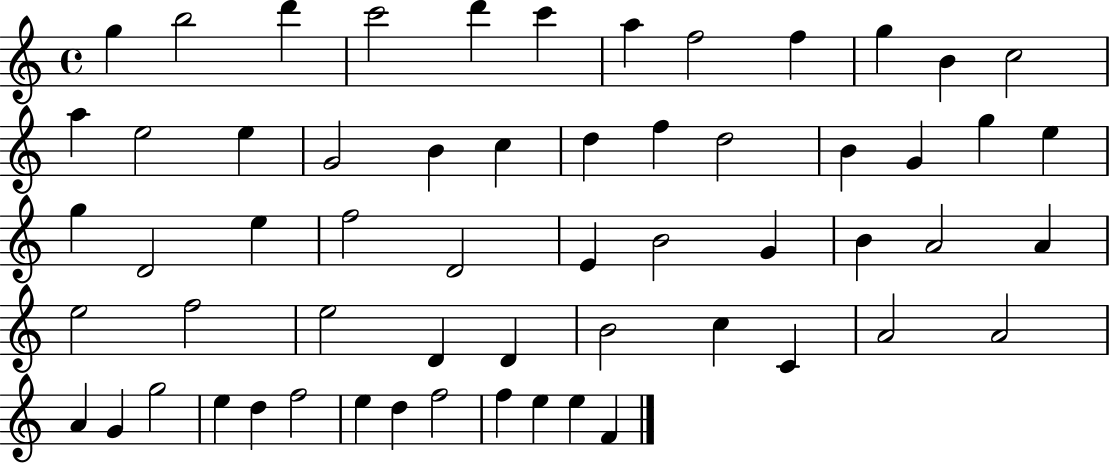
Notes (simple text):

G5/q B5/h D6/q C6/h D6/q C6/q A5/q F5/h F5/q G5/q B4/q C5/h A5/q E5/h E5/q G4/h B4/q C5/q D5/q F5/q D5/h B4/q G4/q G5/q E5/q G5/q D4/h E5/q F5/h D4/h E4/q B4/h G4/q B4/q A4/h A4/q E5/h F5/h E5/h D4/q D4/q B4/h C5/q C4/q A4/h A4/h A4/q G4/q G5/h E5/q D5/q F5/h E5/q D5/q F5/h F5/q E5/q E5/q F4/q